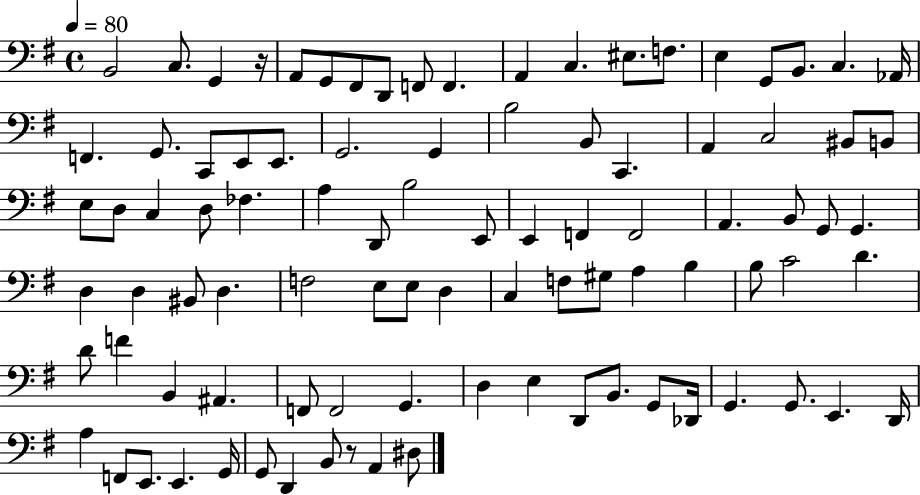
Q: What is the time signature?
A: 4/4